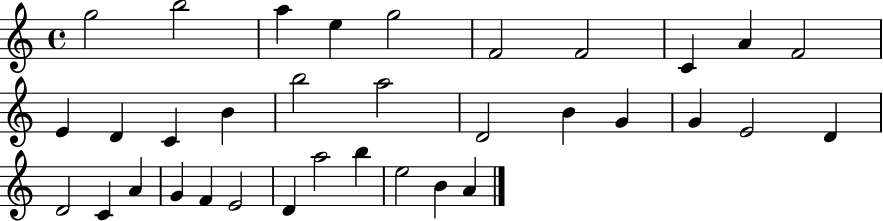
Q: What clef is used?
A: treble